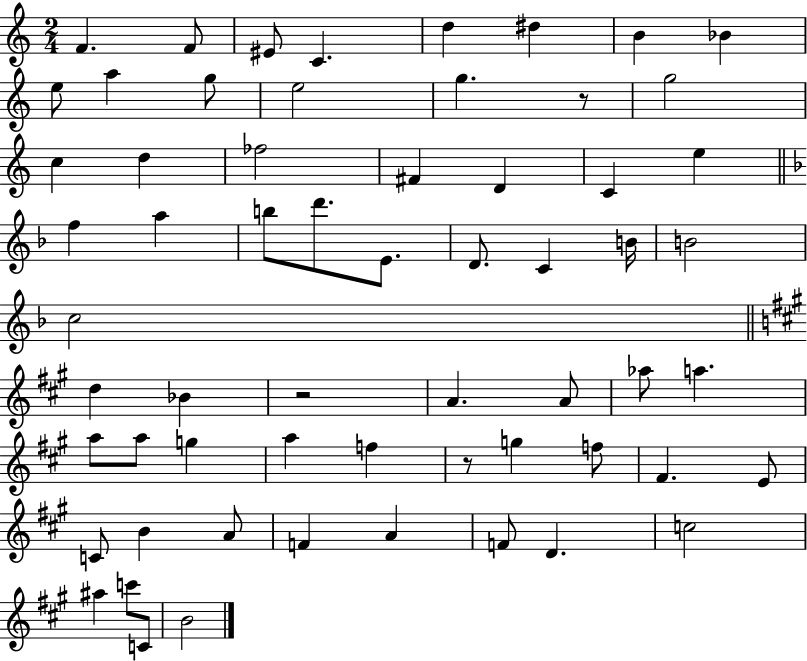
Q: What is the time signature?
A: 2/4